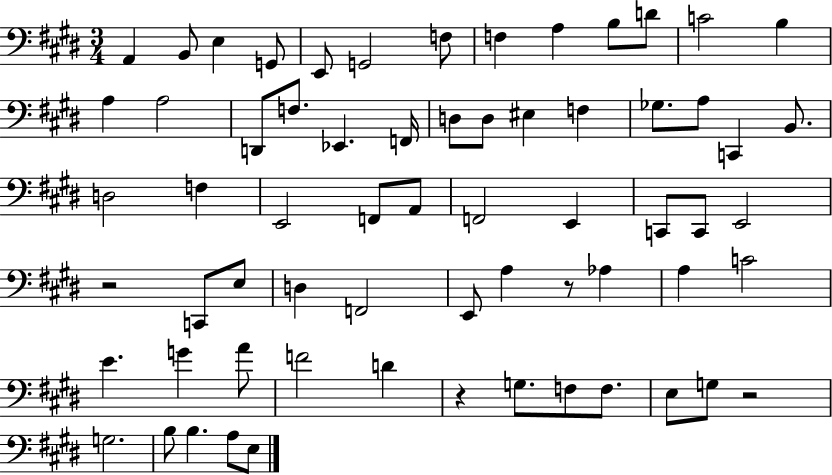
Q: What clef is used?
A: bass